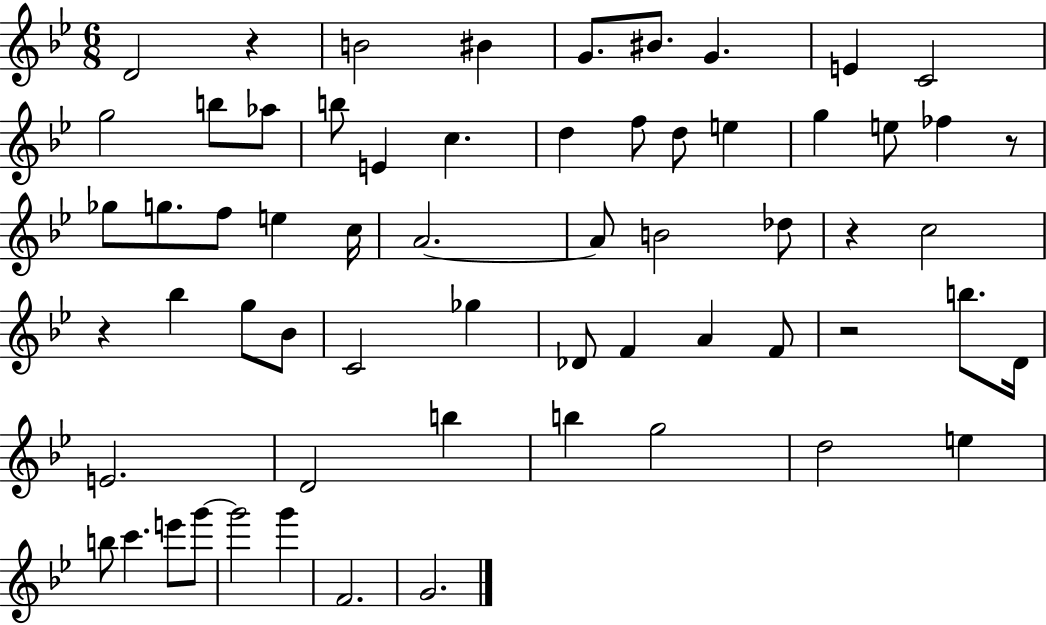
{
  \clef treble
  \numericTimeSignature
  \time 6/8
  \key bes \major
  d'2 r4 | b'2 bis'4 | g'8. bis'8. g'4. | e'4 c'2 | \break g''2 b''8 aes''8 | b''8 e'4 c''4. | d''4 f''8 d''8 e''4 | g''4 e''8 fes''4 r8 | \break ges''8 g''8. f''8 e''4 c''16 | a'2.~ | a'8 b'2 des''8 | r4 c''2 | \break r4 bes''4 g''8 bes'8 | c'2 ges''4 | des'8 f'4 a'4 f'8 | r2 b''8. d'16 | \break e'2. | d'2 b''4 | b''4 g''2 | d''2 e''4 | \break b''8 c'''4. e'''8 g'''8~ | g'''2 g'''4 | f'2. | g'2. | \break \bar "|."
}